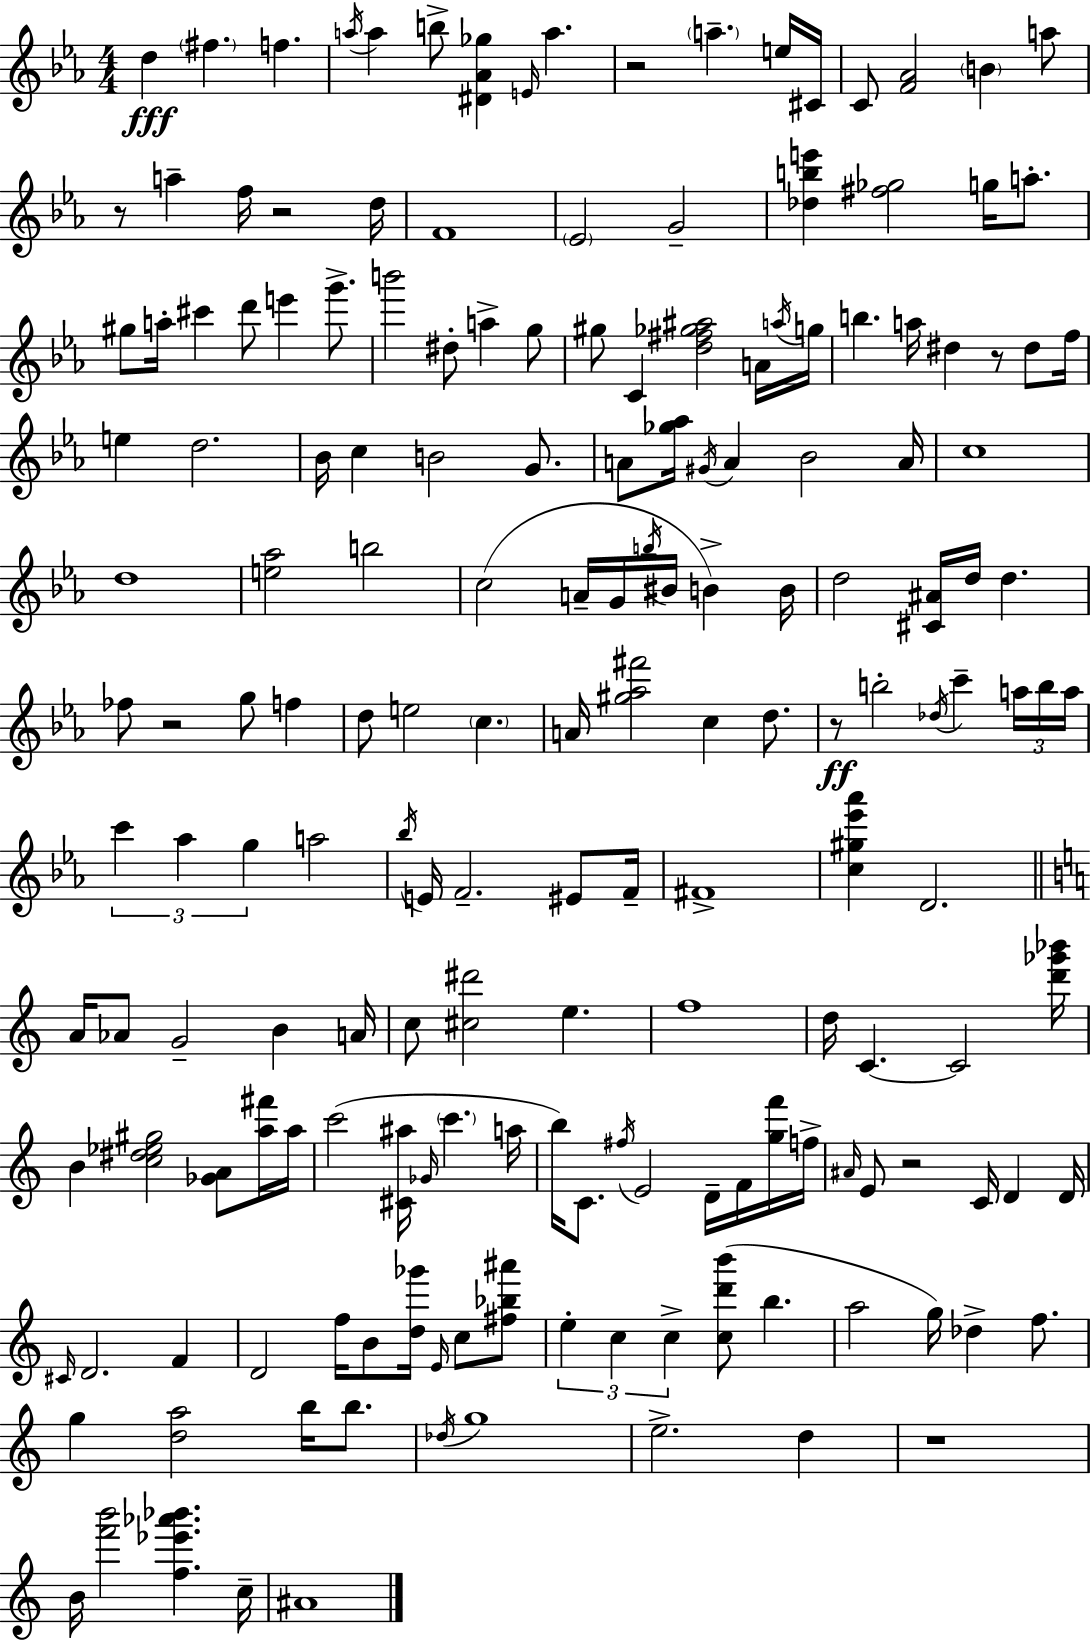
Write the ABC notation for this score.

X:1
T:
M:4/4
L:1/8
K:Eb
!fff!d2 ^f3 =f3 | {/=a/2} =a2 !accent!=b [^D_A_g]2 {=E/2} =a3 | z4 !tenuto!=a3 =e/2 ^C/2 | C [FA]4 =B2 =a |
z !tenuto!=a2 f/2 z4 d/2 | F8 | E4 !tenuto!G4 | [_d=b=e']2 [^f_g]4 =g/2 .=a3/2 |
^g .=a/2 ^c'2 d' =e'2 !accent!=g'3/2 | =b'4 .^d !accent!=a2 g | ^g C2 [d^f_g^a]4 =A/2 {/=a/2} =g/2 | =b3 =a/2 ^d2 z ^d f/2 |
=e2 d6 | B/2 c2 =B4 G3/2 | =A [_g_a]/2 {/^G/2} =A2 B4 =A/2 | c8 |
d8 | [=ea]4 =b4 | (c4 !tenuto!=A/2 G/2 {/=b/2} ^B/2 !accent!=B2) =B/2 | d4 [^C^A]/2 d/2 d3 |
_f z4 g =f2 | d =e4 c3 | =A/2 [^g_a^f']4 c2 d3/2 | !ff!z .=b4 {/_d/2} !tenuto!c'2 (3=a/2 =b/2 =a/2 |
(3c'2 a2 g2 =a4 | {/b/2} =E/2 !tenuto!F6 ^E !tenuto!F/2 | !accent!^F8 | [c^ge'a']2 D6 ||
K:Am
A/2 _A !tenuto!G4 B2 =A/2 | c [^c^d']4 e3 | f8 | d/2 C3- C4 [d'_g'_b']/2 |
B2 [c^d_e^g]4 [_GA] [a^f']/2 a/2 | (c'4 [^C^a]/2 {_G/2} =c'3 =a/2 | b/2) C3/2 {/^f/2} E4 !tenuto!D/2 =F/2 [g=f']/2 !accent!=f/2 | {^A/2} E z4 C/2 D2 D/2 |
{^C/2} D6 F2 | D4 f/2 B [d_g']/2 {E/2} c [^f_b^a'] | (3.e2 c2 !accent!c2 ([cd'b'] b3 | a4 g/2) !accent!_d2 f3/2 |
g2 [da]4 b/2 b3/2 | {/_d/2} g8 | !accent!e6 d2 | z8 |
B/2 [f'b']4 [f_e'_a'_b']3 !tenuto!c/2 | ^A8 |]